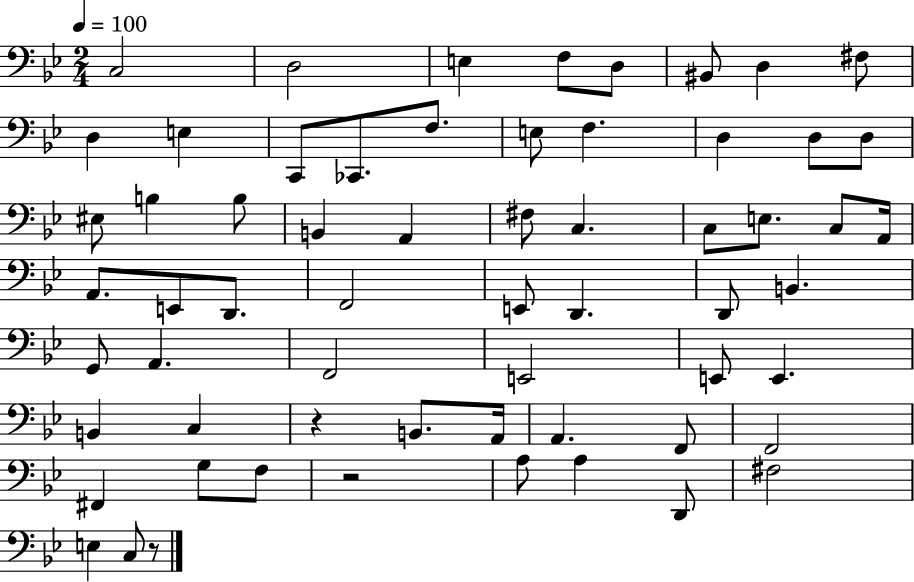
{
  \clef bass
  \numericTimeSignature
  \time 2/4
  \key bes \major
  \tempo 4 = 100
  c2 | d2 | e4 f8 d8 | bis,8 d4 fis8 | \break d4 e4 | c,8 ces,8. f8. | e8 f4. | d4 d8 d8 | \break eis8 b4 b8 | b,4 a,4 | fis8 c4. | c8 e8. c8 a,16 | \break a,8. e,8 d,8. | f,2 | e,8 d,4. | d,8 b,4. | \break g,8 a,4. | f,2 | e,2 | e,8 e,4. | \break b,4 c4 | r4 b,8. a,16 | a,4. f,8 | f,2 | \break fis,4 g8 f8 | r2 | a8 a4 d,8 | fis2 | \break e4 c8 r8 | \bar "|."
}